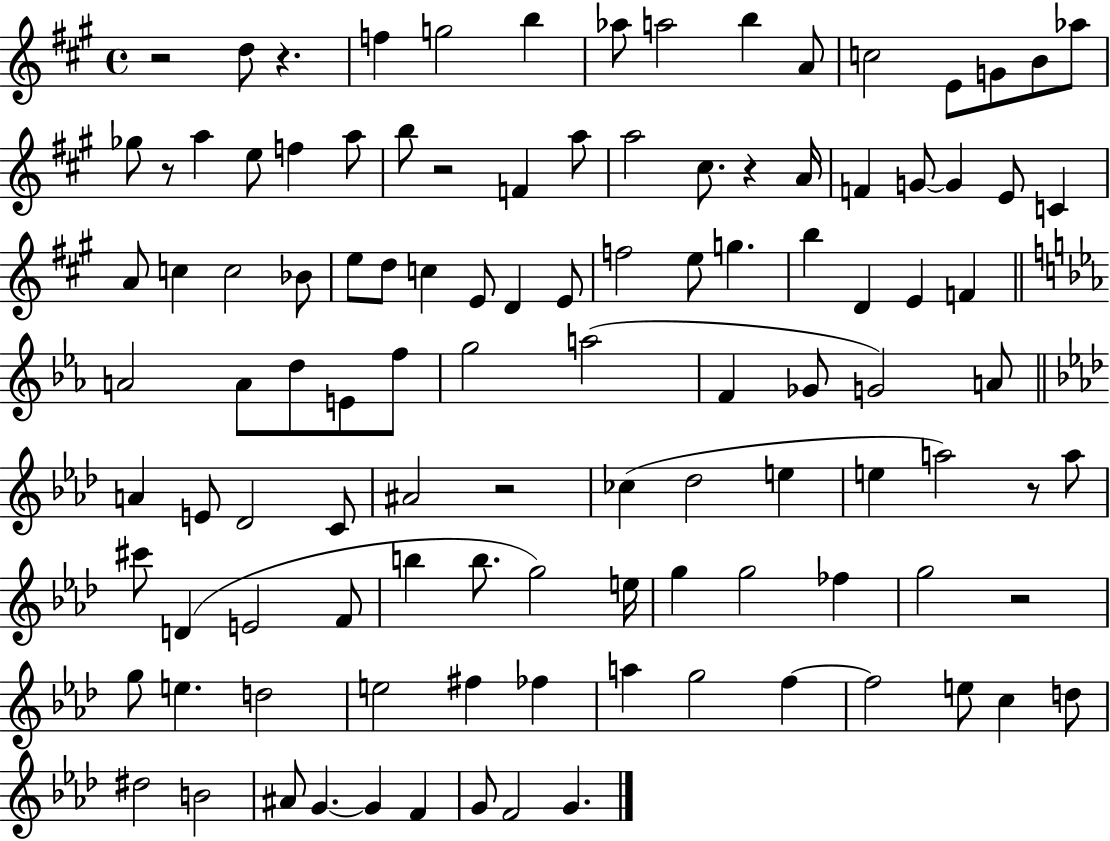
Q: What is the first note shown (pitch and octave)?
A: D5